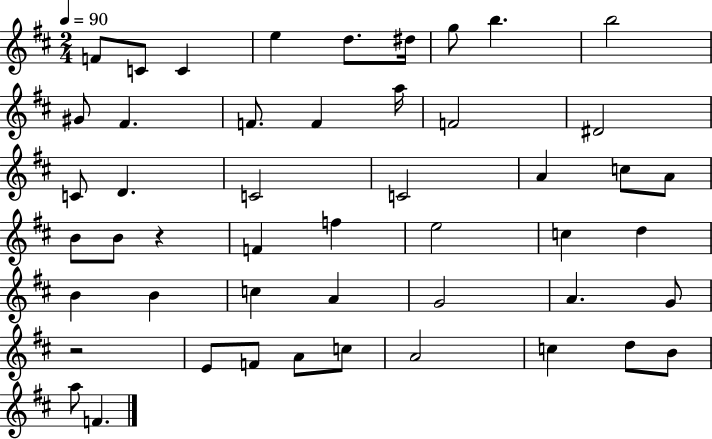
{
  \clef treble
  \numericTimeSignature
  \time 2/4
  \key d \major
  \tempo 4 = 90
  f'8 c'8 c'4 | e''4 d''8. dis''16 | g''8 b''4. | b''2 | \break gis'8 fis'4. | f'8. f'4 a''16 | f'2 | dis'2 | \break c'8 d'4. | c'2 | c'2 | a'4 c''8 a'8 | \break b'8 b'8 r4 | f'4 f''4 | e''2 | c''4 d''4 | \break b'4 b'4 | c''4 a'4 | g'2 | a'4. g'8 | \break r2 | e'8 f'8 a'8 c''8 | a'2 | c''4 d''8 b'8 | \break a''8 f'4. | \bar "|."
}